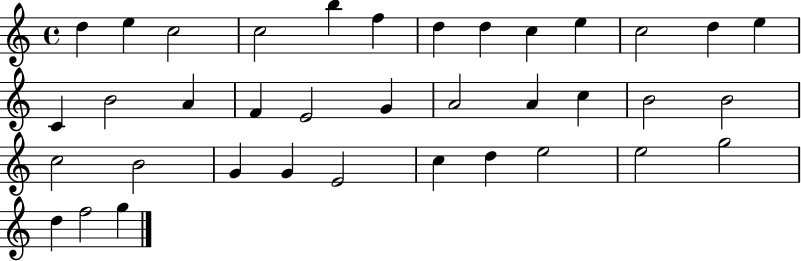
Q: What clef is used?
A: treble